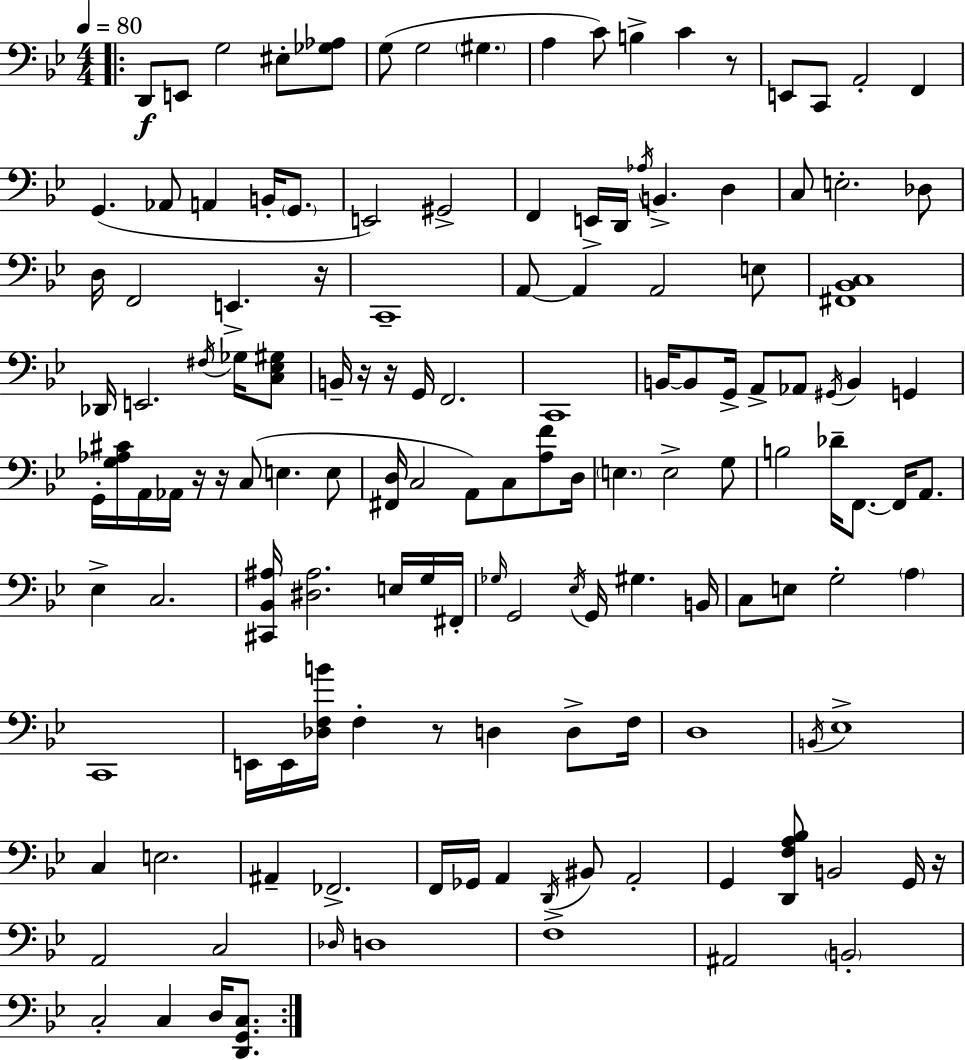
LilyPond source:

{
  \clef bass
  \numericTimeSignature
  \time 4/4
  \key g \minor
  \tempo 4 = 80
  \repeat volta 2 { \bar ".|:" d,8\f e,8 g2 eis8-. <ges aes>8 | g8( g2 \parenthesize gis4. | a4 c'8) b4-> c'4 r8 | e,8 c,8 a,2-. f,4 | \break g,4.( aes,8 a,4 b,16-. \parenthesize g,8. | e,2) gis,2-> | f,4 e,16-> d,16 \acciaccatura { aes16 } b,4.-> d4 | c8 e2.-. des8 | \break d16 f,2 e,4.-> r16 | c,1-- | a,8~ a,4 a,2 e8 | <fis, bes, c>1 | \break des,16 e,2. \acciaccatura { fis16 } ges16 <c ees gis>8 | b,16-- r16 r16 g,16 f,2. | c,1 | b,16~ b,8 g,16-> a,8-> aes,8 \acciaccatura { gis,16 } b,4 g,4 | \break g,16-. <g aes cis'>16 a,16 aes,16 r16 r16 c8( e4. e8 | <fis, d>16 c2 a,8) c8 <a f'>8 d16 | \parenthesize e4. e2-> g8 | b2 des'16-- f,8.~ f,16 a,8. | \break ees4-> c2. | <cis, bes, ais>16 <dis ais>2. e16 g16 fis,16-. | \grace { ges16 } g,2 \acciaccatura { ees16 } g,16 gis4. b,16 | c8 e8 g2-. \parenthesize a4 | \break c,1 | e,16 e,16 <des f b'>16 f4-. r8 d4 d8-> f16 | d1 | \acciaccatura { b,16 } ees1-> | \break c4 e2. | ais,4-- fes,2.-> | f,16 ges,16 a,4 \acciaccatura { d,16 } bis,8 a,2-. | g,4 <d, f a bes>8 b,2 g,16 r16 | \break a,2 c2 | \grace { des16 } d1 | f1-> | ais,2 \parenthesize b,2-. | \break c2-. c4 d16 <d, g, c>8. | }
}